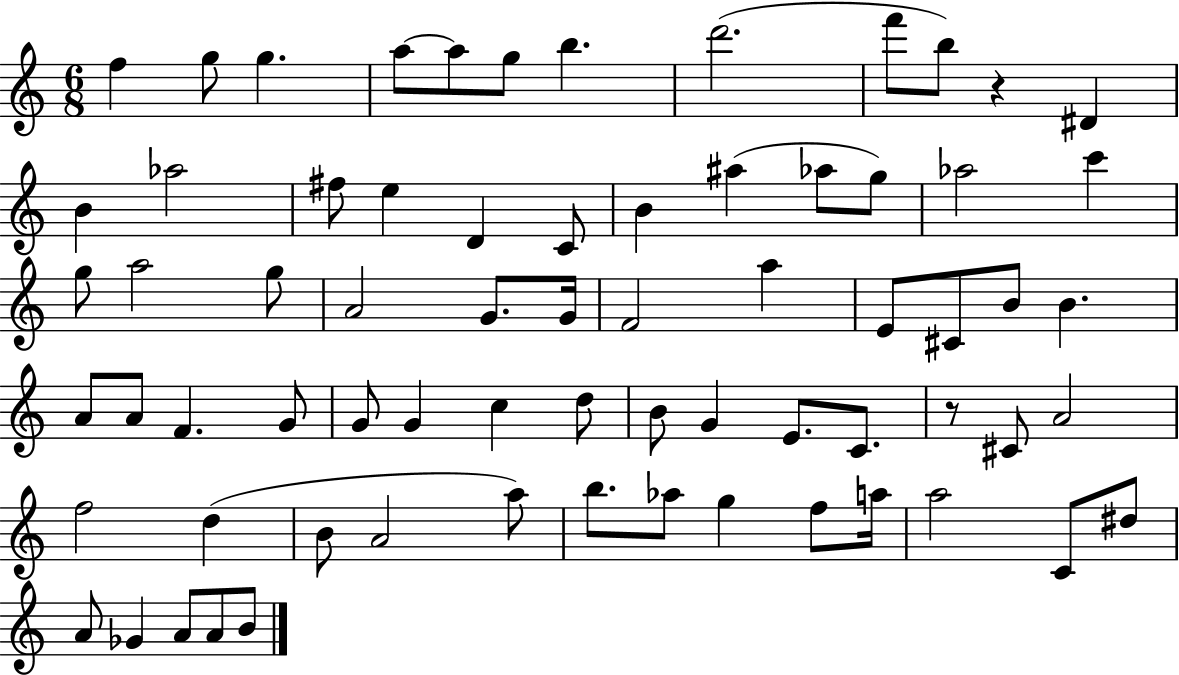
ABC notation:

X:1
T:
M:6/8
L:1/8
K:C
f2 g g3 | a- a g b3 | (d'6 | f' b) z2 ^D2 |
B2 _a4 | ^f e2 D2 C | B2 (^a2 _a g) | _a4 c'2 |
g a4 g | A4 G3/2 G/2 | F4 a2 | E ^C B B3 |
A A F3 G | G G2 c2 d | B G2 E3/2 C3/2 | z ^C A4 |
f4 (d2 | B A4 a) | b3/2 _a g2 f =a/2 | a4 C ^d |
A _G2 A A B |]